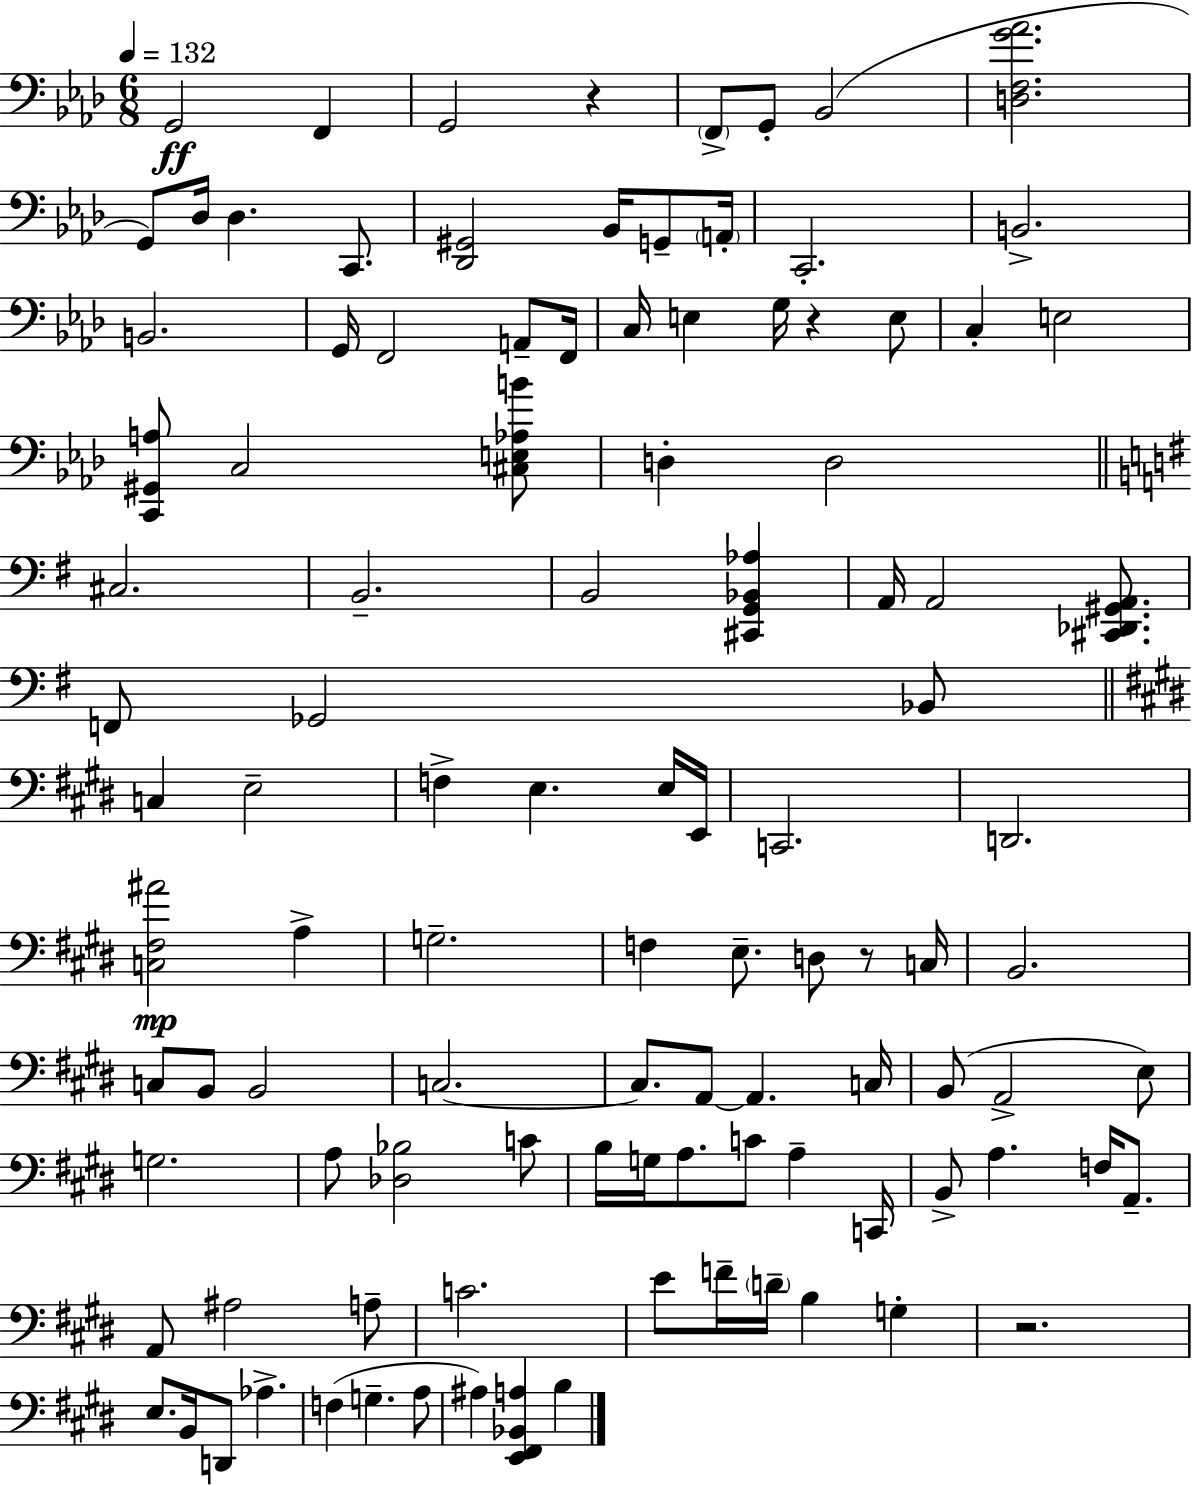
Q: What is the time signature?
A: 6/8